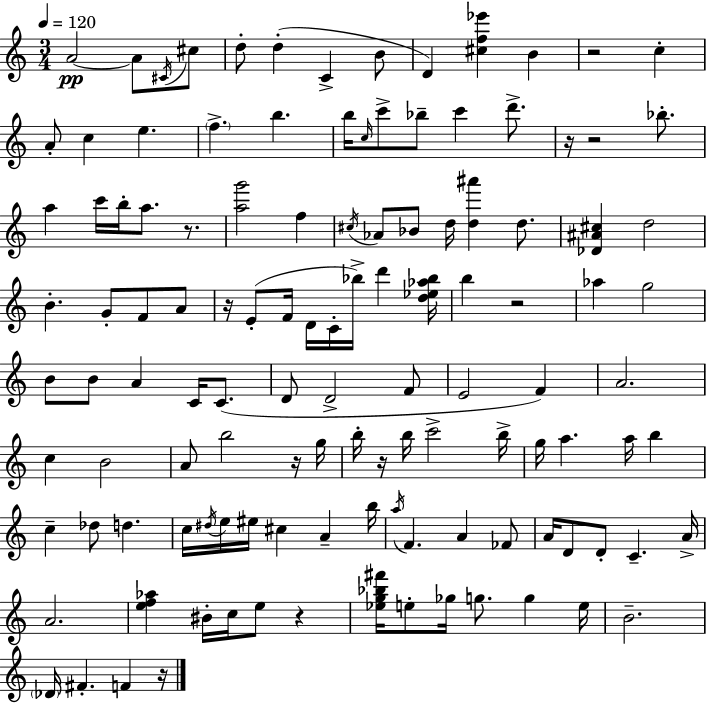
X:1
T:
M:3/4
L:1/8
Q:1/4=120
K:Am
!pp!A4- A {/^C/2} ^c | .d (.d2 !accent!C2 B | D2) [^cf_e']2 B2 | z4 .c2 |
.A c2 e3 | !accent!f3 b3 | b/2 {c/2} !accent!c' !tenuto!_b c'2 !accent!d'3/2 | z/2 z4 ._b3/2 |
a2 c'/2 .b/2 a3/2 z3/2 | [ag']4 f2 | {/^c/2} _A _B d/2 [d^a']2 d3/2 | [_D^A^c]2 =d4 |
.B3 .G F A | z/2 (.E F/2 D/2 .C/2 !accent!_b/2) d'2 [d_e_a_b]/2 | b2 z4 | _a2 g4 |
B B A2 C/2 (C3/2 | D !accent!D4 F | E4 F2) | A6 |
c2 B4 | A b4 z/2 g/2 | .b/2 z/2 b/2 !accent!c'4 !accent!b/2 | g/2 a3 a/2 b2 |
!tenuto!c2 _d =d3 | c/2 {/^d/2} e/2 ^e/2 ^c2 !tenuto!A2 b/2 | {/a/2} F3 A2 _F | A/2 D .D !tenuto!C3 !accent!A/2 |
A6 | [ef_a]2 .^B/2 c/2 e z2 | [_eg_b^f']/2 .=e _g/2 =g3/2 =g2 =e/2 | !tenuto!B6 |
_D/2 .^F3 =F2 z/2 |]